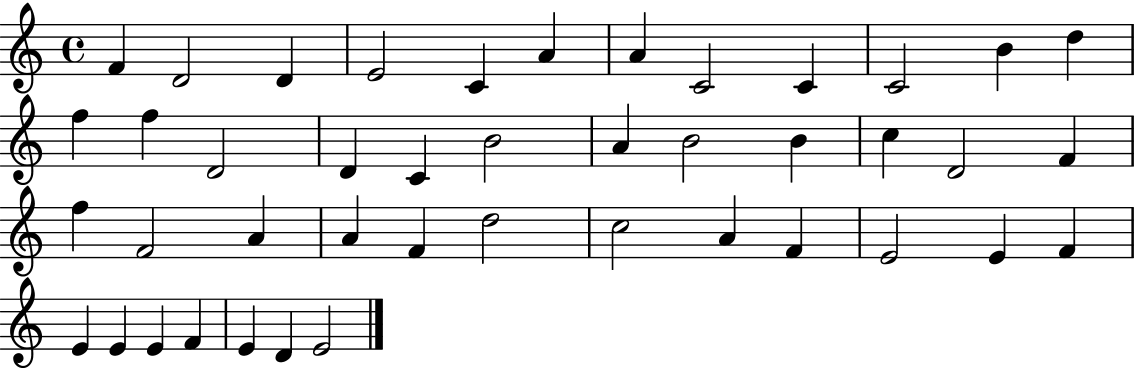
{
  \clef treble
  \time 4/4
  \defaultTimeSignature
  \key c \major
  f'4 d'2 d'4 | e'2 c'4 a'4 | a'4 c'2 c'4 | c'2 b'4 d''4 | \break f''4 f''4 d'2 | d'4 c'4 b'2 | a'4 b'2 b'4 | c''4 d'2 f'4 | \break f''4 f'2 a'4 | a'4 f'4 d''2 | c''2 a'4 f'4 | e'2 e'4 f'4 | \break e'4 e'4 e'4 f'4 | e'4 d'4 e'2 | \bar "|."
}